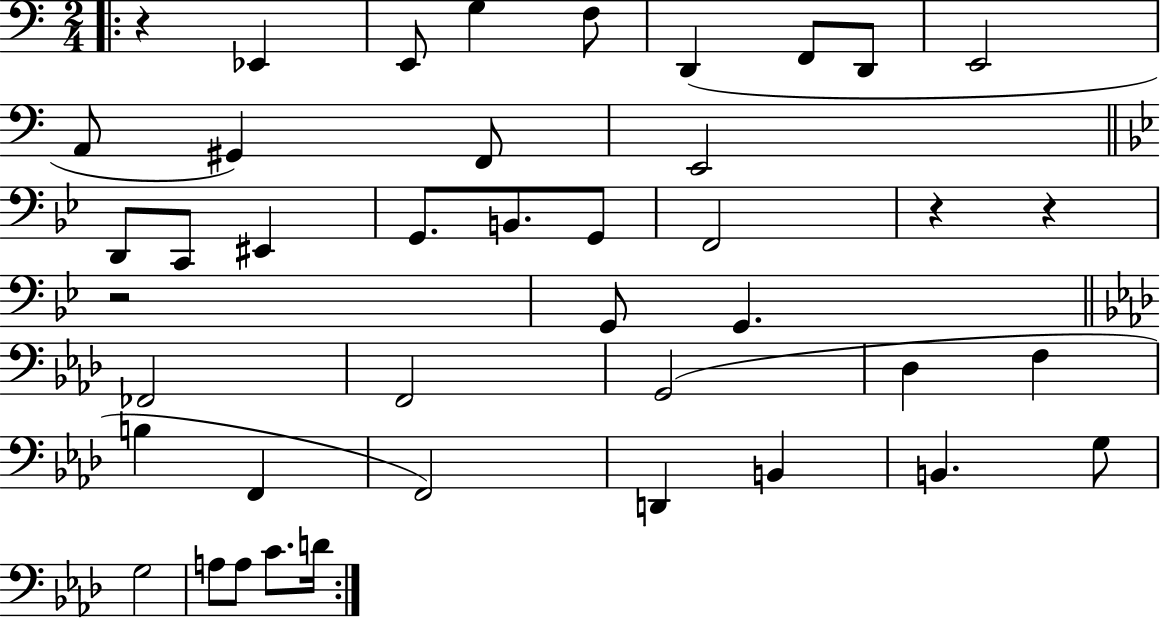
{
  \clef bass
  \numericTimeSignature
  \time 2/4
  \key c \major
  \repeat volta 2 { \bar ".|:" r4 ees,4 | e,8 g4 f8 | d,4( f,8 d,8 | e,2 | \break a,8 gis,4) f,8 | e,2 | \bar "||" \break \key g \minor d,8 c,8 eis,4 | g,8. b,8. g,8 | f,2 | r4 r4 | \break r2 | g,8 g,4. | \bar "||" \break \key aes \major fes,2 | f,2 | g,2( | des4 f4 | \break b4 f,4 | f,2) | d,4 b,4 | b,4. g8 | \break g2 | a8 a8 c'8. d'16 | }
}